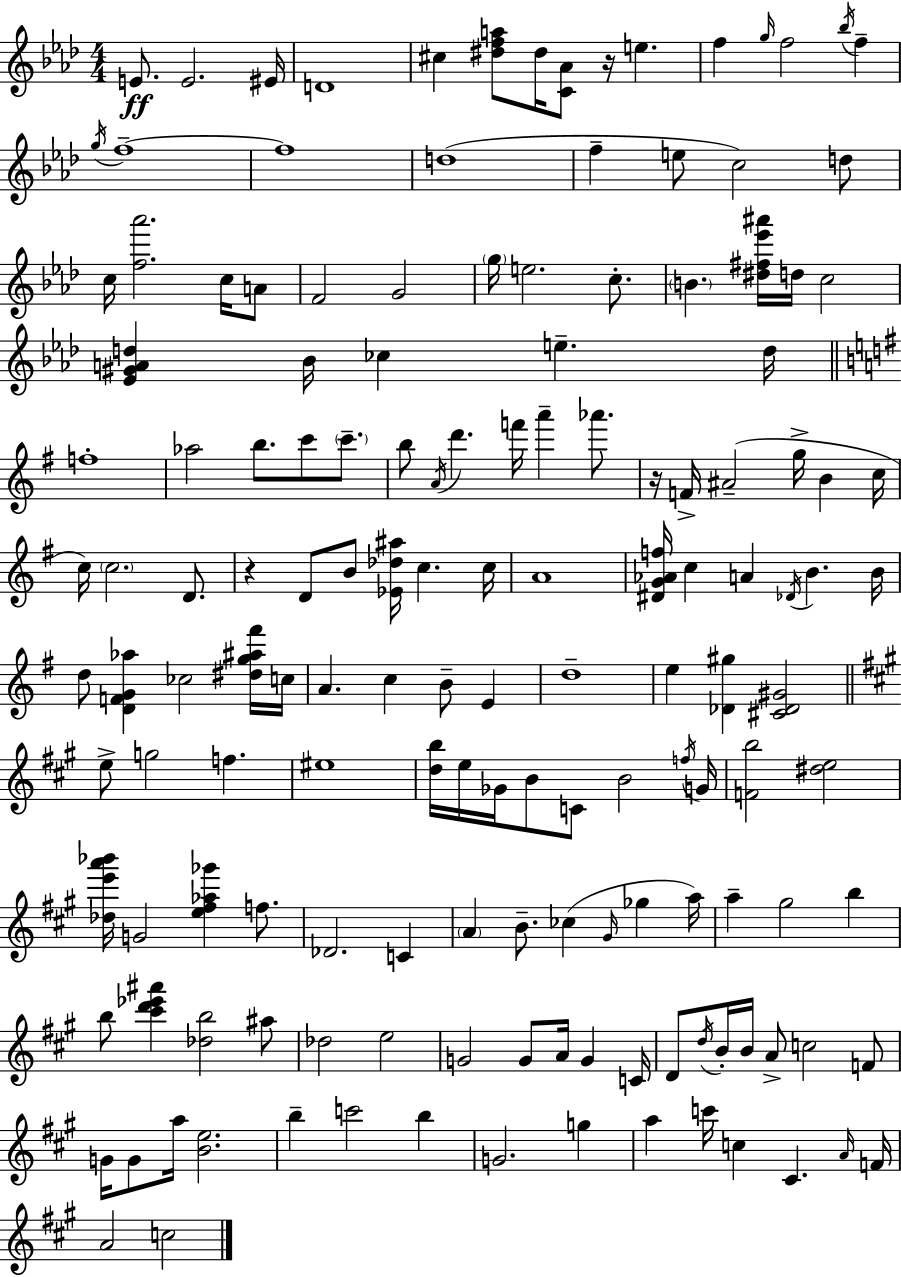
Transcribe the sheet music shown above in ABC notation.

X:1
T:
M:4/4
L:1/8
K:Ab
!ff!=E3/2 =E6 ^E/2 | =D8 | ^c2 [^df=a] ^d/2 [=C_A] z/2 =e3 | f2 {g/2} f4 {/b/2} !tenuto!f2 |
{/g/2} !tenuto!f8- | f8 | (=d8 | !tenuto!f2 =e c4) =d |
c/2 [fa']6 c/2 =A | F4 G4 | g/2 =e6 .c3/2 | =B3 [^d^fe'^a']/2 =d/2 c4 |
[E^G=A=d]2 B/2 _c2 !tenuto!=e3 =d/2 ||
K:G
.=f8 | _a4 b3/2 c' !tenuto!c'3/2 | b {/A/2} d'3 =f'/2 !tenuto!a'2 _a'3/2 | z/2 !accent!=F/2 (!tenuto!^A4 !accent!g/2 B2 c/2 |
c/2) c6 D3/2 | z2 D B [_E_d^a]/2 c3 c/2 | A8 | [^DG_A=f]/2 c2 =A2 {/_D/2} B3 B/2 |
d [D=FG_a]2 _c4 [^dg^a^f']/2 =c/2 | A3 c2 !tenuto!B E2 | !tenuto!d8 | e2 [_D^g]2 [^C_D^G]4 ||
K:A
!accent!e =g4 =f3 | ^e8 | [db]/2 e/2 _G/2 B =C B4 {/=f/2} =G/2 | [=Fb]4 [^de]4 |
[_de'a'_b']/2 =G4 [ef_a_g']2 =f3/2 | _D6 =C2 | A2 !tenuto!B3/2 (_c2 {G/2} _g2 a/2) | !tenuto!a2 g4 b2 |
b [c'd'_e'^a']2 [_db]4 ^a | _d4 e4 | =G4 =G A/2 =G2 =C/2 | D {/d/2} .B/2 B/2 !accent!A =c4 =F |
=G/2 =G a/2 [Be]6 | !tenuto!b2 =c'4 b2 | =G6 =g2 | a2 =c'/2 =c2 ^C3 {A/2} =F/2 |
A4 =c4 |]